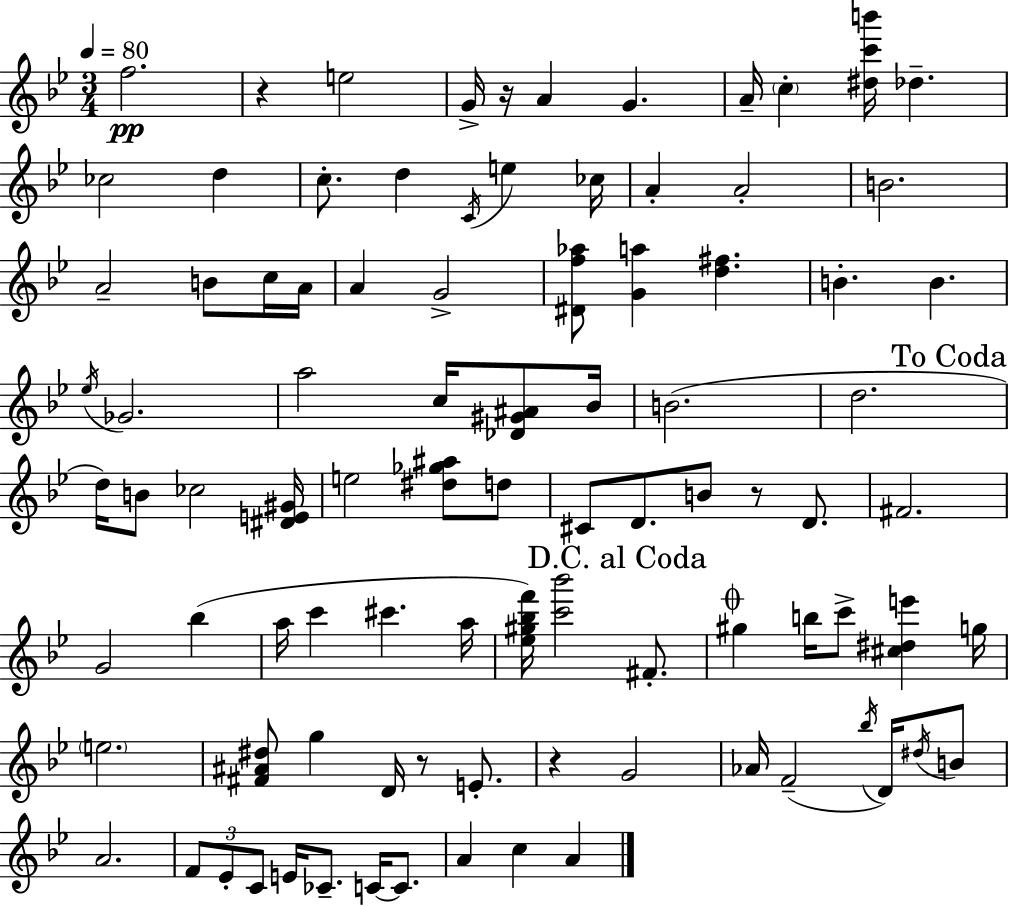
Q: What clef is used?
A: treble